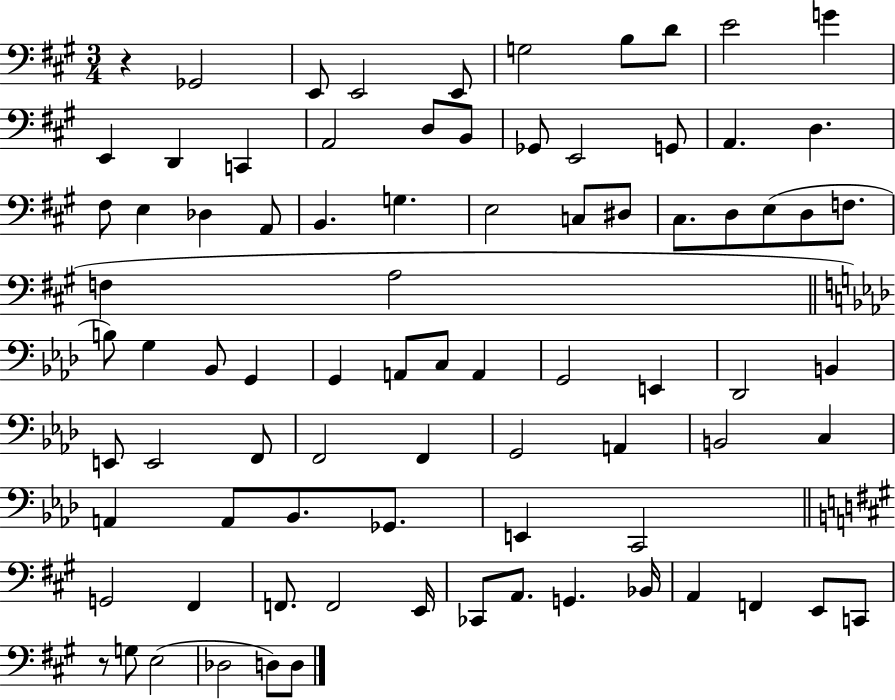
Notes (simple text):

R/q Gb2/h E2/e E2/h E2/e G3/h B3/e D4/e E4/h G4/q E2/q D2/q C2/q A2/h D3/e B2/e Gb2/e E2/h G2/e A2/q. D3/q. F#3/e E3/q Db3/q A2/e B2/q. G3/q. E3/h C3/e D#3/e C#3/e. D3/e E3/e D3/e F3/e. F3/q A3/h B3/e G3/q Bb2/e G2/q G2/q A2/e C3/e A2/q G2/h E2/q Db2/h B2/q E2/e E2/h F2/e F2/h F2/q G2/h A2/q B2/h C3/q A2/q A2/e Bb2/e. Gb2/e. E2/q C2/h G2/h F#2/q F2/e. F2/h E2/s Cb2/e A2/e. G2/q. Bb2/s A2/q F2/q E2/e C2/e R/e G3/e E3/h Db3/h D3/e D3/e